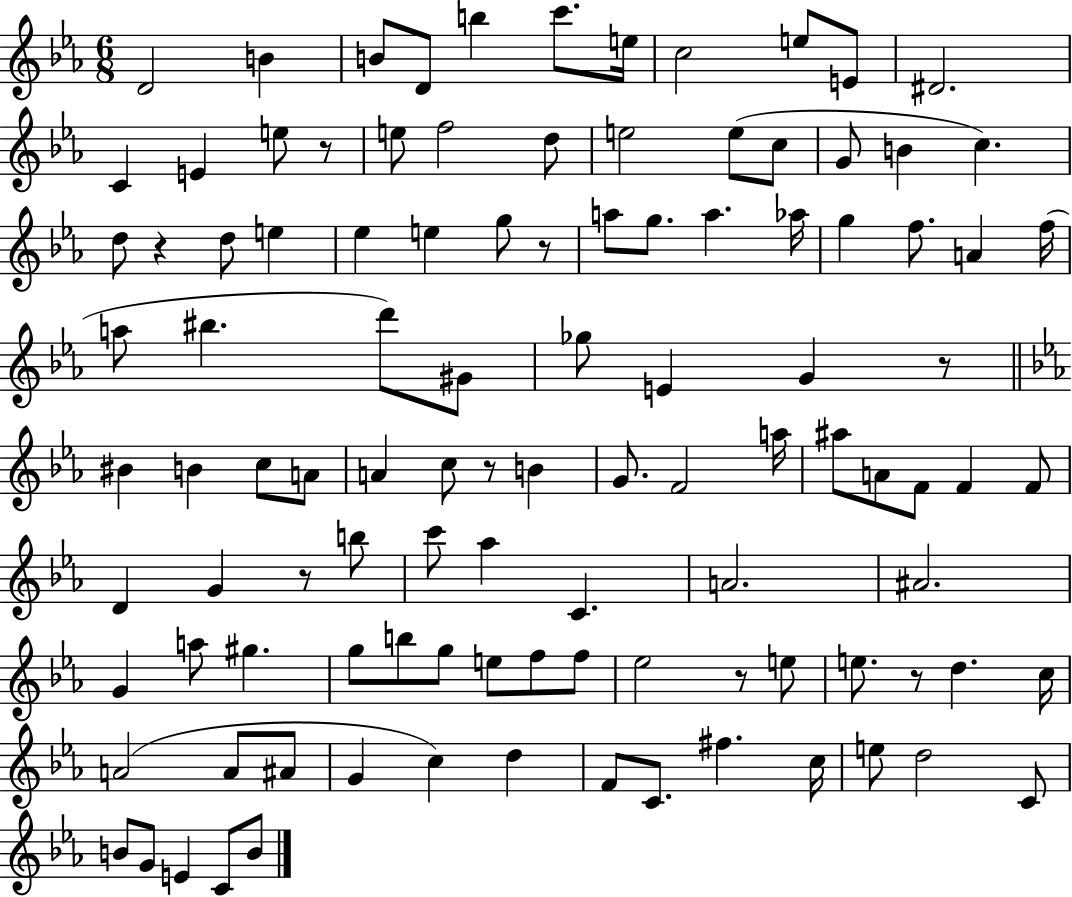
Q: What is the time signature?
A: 6/8